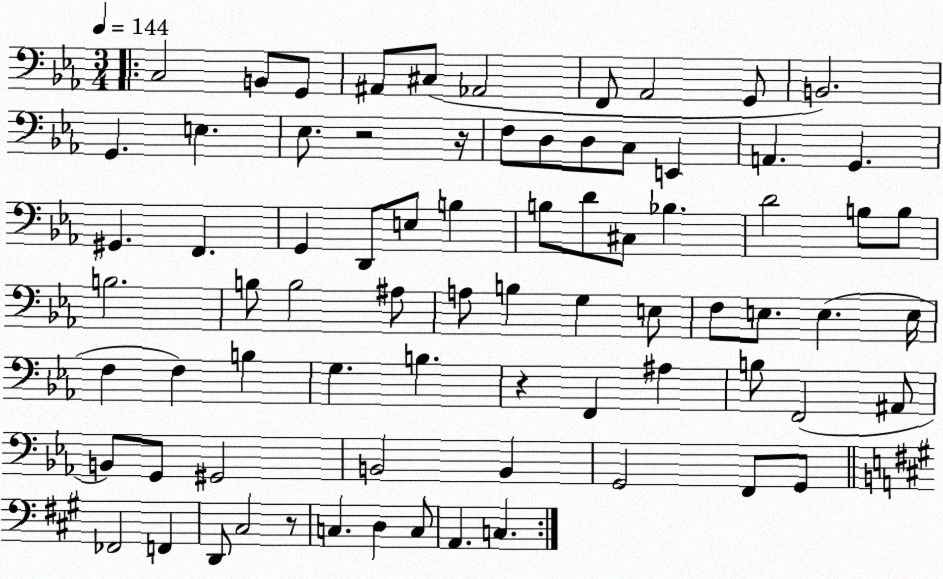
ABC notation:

X:1
T:
M:3/4
L:1/8
Q:1/4=144
K:Eb clef=bass
|: C,4 =B,, G,, | ^A,, (^C, _A,,4 | F,, A,,4 G,, | =B,,6) |
G,,3 =E,3 | E,3/2 z4 z/2 | F, D, D, C, =E,,2 | =A,,3 G,,3 |
^G,,3 F,,3 | G,,2 D,, =E, =B,2 | =B, D ^C, _B,3 | D4 =B, =B, |
=B,6 | =B, =B,4 ^A, | =A, =B,2 G,2 =E, | F, =E,3/2 (=E,3 =E,/2 |
F,2 F,2) =B,2 | G,3 =B,3 | z2 F,,2 ^A,2 | =B, (F,,4 ^A,, |
=B,,) G,, ^G,,4 | =B,,4 =B,,2 | G,,4 F,, G,, ||
K:A clef=bass
_F,,4 =F,,2 | D,, C,4 z | =C,3 D,2 =C, | A,,3 =C,3 :|